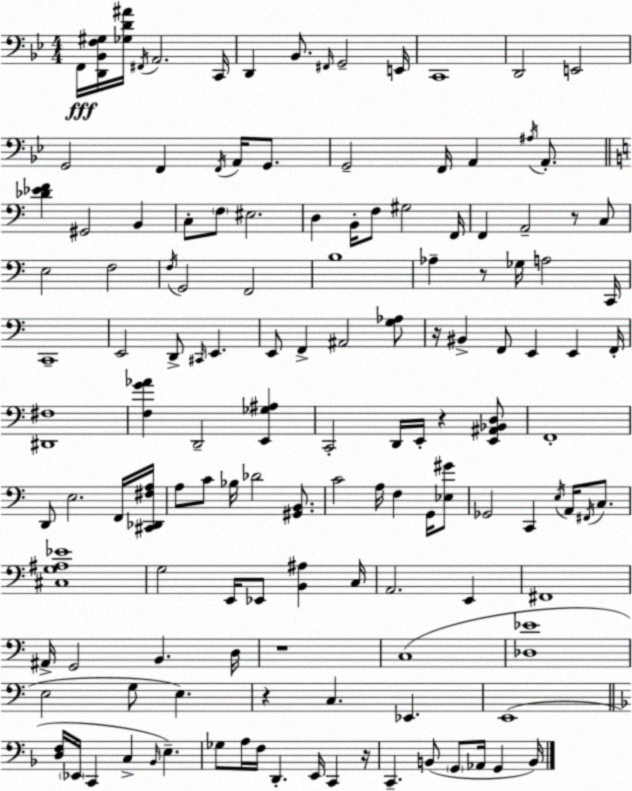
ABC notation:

X:1
T:
M:4/4
L:1/8
K:Bb clef=bass
!fff!F,,/2 [D,,B,,F,^G,]/2 [_G,D^A]/2 {/^F,,/2} =A,,6 C,,/2 | D,,2 B,,3/2 {^F,,/2} !tenuto!G,,4 =E,,/2 | C,,8 | D,,4 =E,,4 |
G,,4 F,,2 {/F,,/2} A,,/2 G,,3/2 | !tenuto!G,,4 F,,/2 A,,2 {/^A,/2} .=A,,3/2 ||
K:C clef=bass
[_D_EF]2 ^G,,4 B,,2 | .C, F, ^E,6 | D,2 .B,,/2 F, ^G,4 F,,/2 | F,,2 !tenuto!A,,4 z C, |
E,4 F,4 | {/F,/2} G,,4 F,,4 | B,8 | !tenuto!_A,2 z _G,/2 =A,4 C,,/2 |
!tenuto!C,,8 | E,,4 !accent!D,, {^C,,/2} E,,3 | E,, !accent!F,,2 ^A,,4 [G,_A,] | z/2 !accent!^B,,2 F,, E,,2 E,,2 .F,,/2 |
[^D,,^F,]8 | [F,G_A]2 !tenuto!D,,4 [E,,_G,^A,]2 | .C,,4 D,,/2 .E,,/2 z2 [E,,^A,,_B,,D,] | .F,,8 |
D,, E,6 F,,/2 [^C,,_D,,^F,A,]/2 | A, C _B,/2 _D4 [^G,,=B,,]3/2 | C4 A,/2 F,2 G,,/2 [_E,^G] | _G,,4 C,,2 {/E,/2} A,,/2 {/^F,,/2} C,3/2 |
[^C,G,^A,_E]8 | G,4 E,,/2 _E,, [B,,^A,]2 C,/2 | A,,6 E,,2 | ^F,,8 |
!accent!^A,,/2 G,,4 B,,3 D,/2 | z8 | (C,8 | [_D,_E]8 |
E,4 G, E,3) | z2 C,3 _E,,3 | (E,,8 ||
K:F clef=bass
[D,F,]/2 _E,,/2 C,,2 !accent!C,2 {B,,/2} !tenuto!=E,3) | _G, A,/2 F,/2 .D,,3 E,,/2 C,,2 z/2 | !tenuto!C,,3 (=B,, G,, _A,,/2 G,,2 =B,,/2) |]